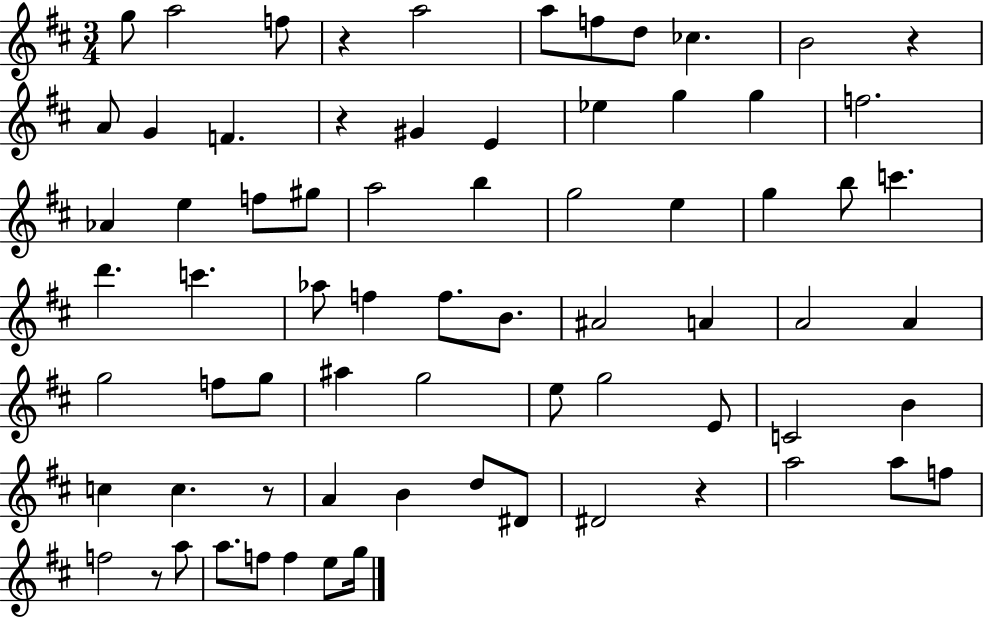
{
  \clef treble
  \numericTimeSignature
  \time 3/4
  \key d \major
  g''8 a''2 f''8 | r4 a''2 | a''8 f''8 d''8 ces''4. | b'2 r4 | \break a'8 g'4 f'4. | r4 gis'4 e'4 | ees''4 g''4 g''4 | f''2. | \break aes'4 e''4 f''8 gis''8 | a''2 b''4 | g''2 e''4 | g''4 b''8 c'''4. | \break d'''4. c'''4. | aes''8 f''4 f''8. b'8. | ais'2 a'4 | a'2 a'4 | \break g''2 f''8 g''8 | ais''4 g''2 | e''8 g''2 e'8 | c'2 b'4 | \break c''4 c''4. r8 | a'4 b'4 d''8 dis'8 | dis'2 r4 | a''2 a''8 f''8 | \break f''2 r8 a''8 | a''8. f''8 f''4 e''8 g''16 | \bar "|."
}